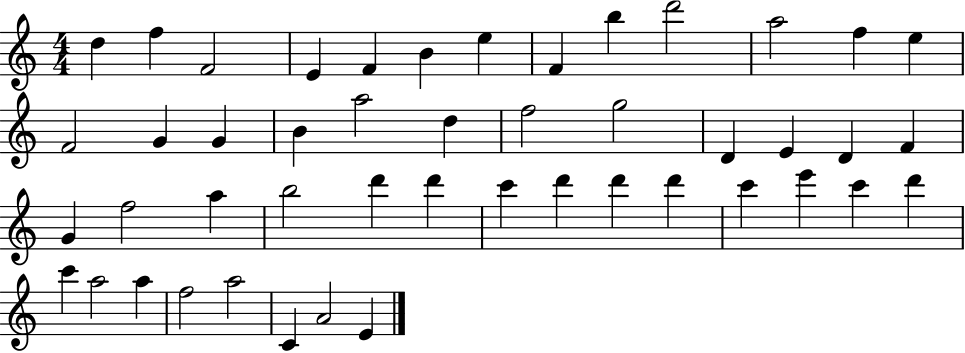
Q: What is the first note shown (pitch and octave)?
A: D5